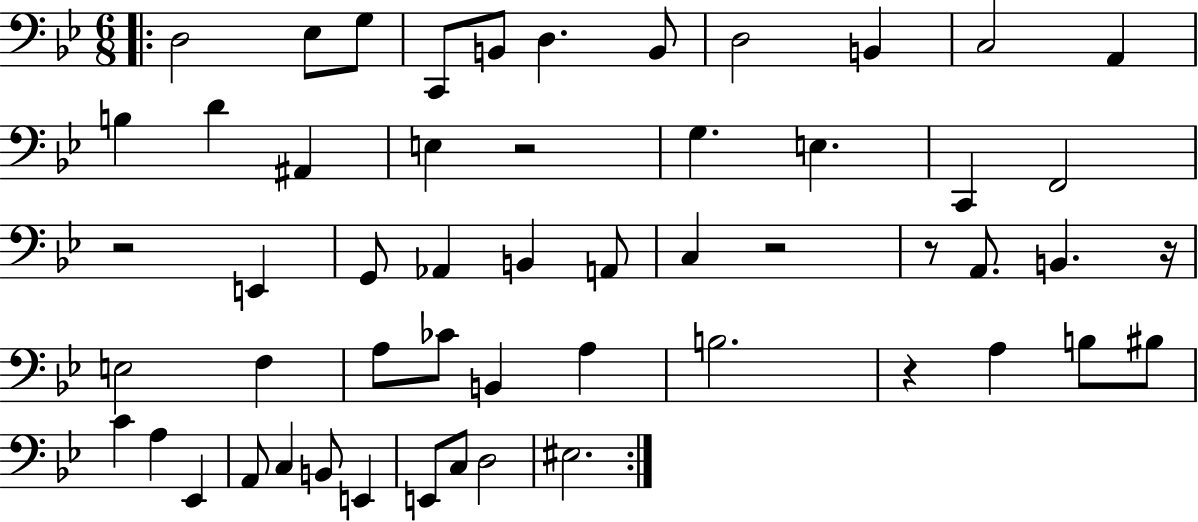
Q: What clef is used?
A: bass